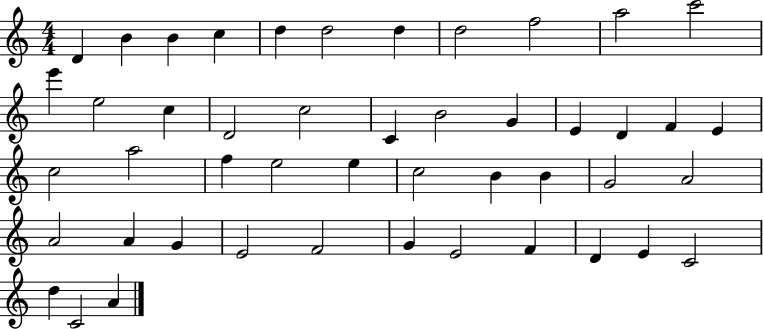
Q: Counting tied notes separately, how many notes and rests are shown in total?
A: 47